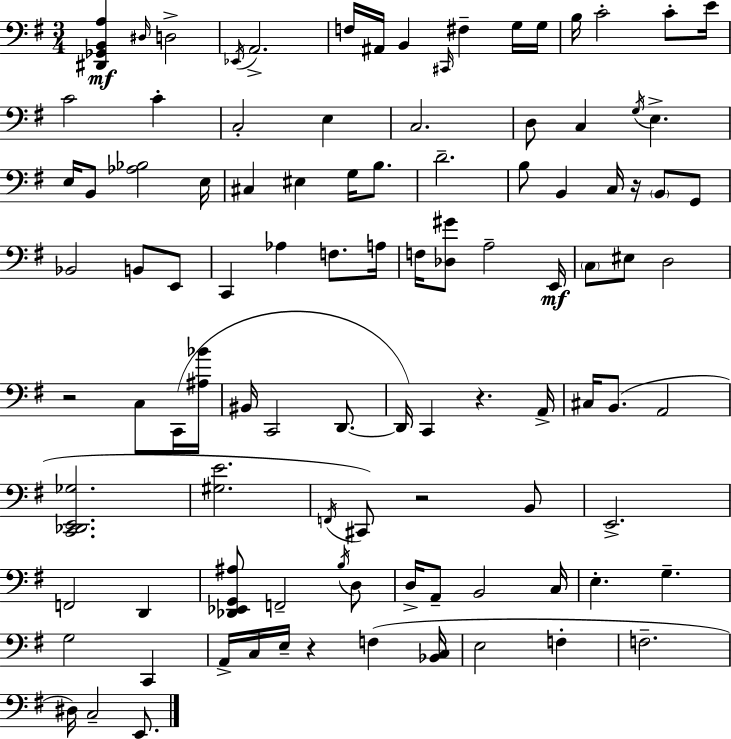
[D#2,Gb2,B2,A3]/q {D#3/s} D3/h {Eb2/s} A2/h. F3/s A#2/s B2/q {C#2/s} F#3/q G3/s G3/s B3/s C4/h C4/e E4/s C4/h C4/q C3/h E3/q C3/h. D3/e C3/q {G3/s} E3/q. E3/s B2/e [Ab3,Bb3]/h E3/s C#3/q E#3/q G3/s B3/e. D4/h. B3/e B2/q C3/s R/s B2/e G2/e Bb2/h B2/e E2/e C2/q Ab3/q F3/e. A3/s F3/s [Db3,G#4]/e A3/h E2/s C3/e E#3/e D3/h R/h C3/e C2/s [A#3,Bb4]/s B#2/s C2/h D2/e. D2/s C2/q R/q. A2/s C#3/s B2/e. A2/h [C2,Db2,E2,Gb3]/h. [G#3,E4]/h. {F2/s} C#2/e R/h B2/e E2/h. F2/h D2/q [Db2,Eb2,G2,A#3]/e F2/h {B3/s} D3/e D3/s A2/e B2/h C3/s E3/q. G3/q. G3/h C2/q A2/s C3/s E3/s R/q F3/q [Bb2,C3]/s E3/h F3/q F3/h. D#3/s C3/h E2/e.